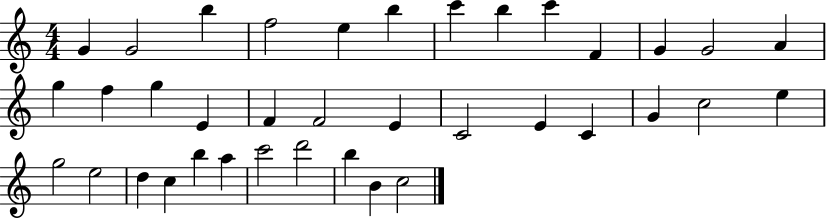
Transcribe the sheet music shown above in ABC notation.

X:1
T:
M:4/4
L:1/8
K:C
G2 G4 b2 | f4 e2 b2 | c'2 b2 c'2 F2 | G2 G4 A2 |
g2 f2 g2 E2 | F2 F4 E2 | C4 E2 C2 | G2 c4 e2 |
g4 e4 | d2 c2 b2 a2 | c'4 d'4 | b2 B2 c4 |]